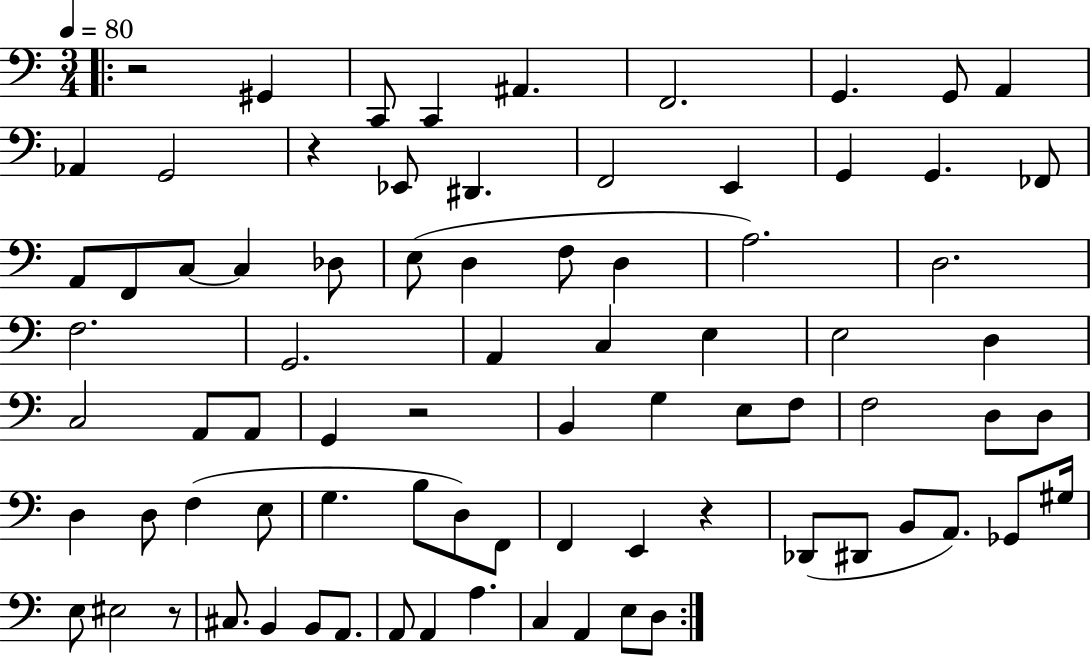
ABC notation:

X:1
T:
M:3/4
L:1/8
Q:1/4=80
K:C clef=bass
|: z4 ^G,,2 | C,, C,,2 ^A,,3 | F,,6 | G,,3 G,, A,,2 |
_A,,2 G,,4 | z2 _E,, ^D,,3 | F,,4 E,,2 | G,,2 G,,3 _F,, |
A,, F,, C,- C,2 _D, | (E, D,2 F, D,2 | A,6) | D,6 |
F,6 | G,,6 | A,,2 C,2 E,2 | E,4 D,2 |
C,4 A,, A,, | G,,2 z4 | B,,2 G,2 E, F, | F,4 D, D, |
D,2 D, (F,2 E, | G,3 B, D,) F,, | F,,2 E,,2 z2 | (_D,, ^D,, B,, A,,3/2) _G,, ^G,/2 |
E, ^E,4 z | ^C,3/2 B,,2 B,, A,,3/2 | A,, A,,2 A,3 | C,2 A,,2 E, D, :|